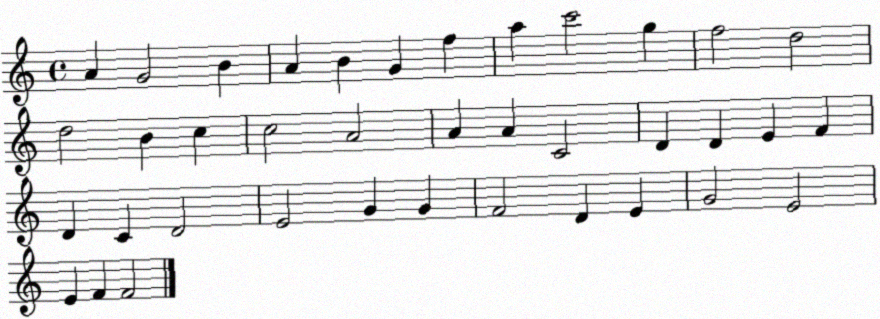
X:1
T:
M:C
L:1/8
K:C
A2 G4 B2 | A2 B2 G2 f2 | a2 c'4 g2 | f4 d4 |
d4 B2 c2 | c4 A4 | A2 A2 C4 | D2 D2 E2 F2 |
D2 C2 D4 | E4 G2 G2 | F4 D2 E2 | G4 E4 |
E2 F2 F4 |]